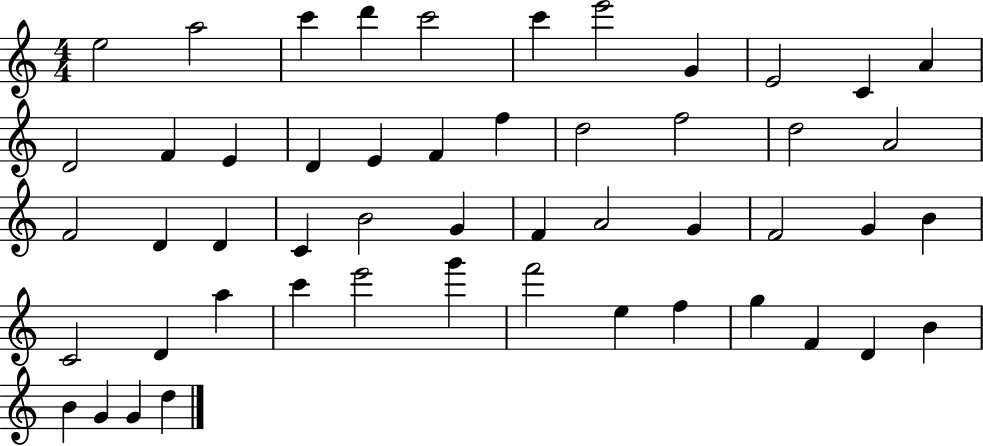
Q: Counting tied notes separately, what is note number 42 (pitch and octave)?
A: E5